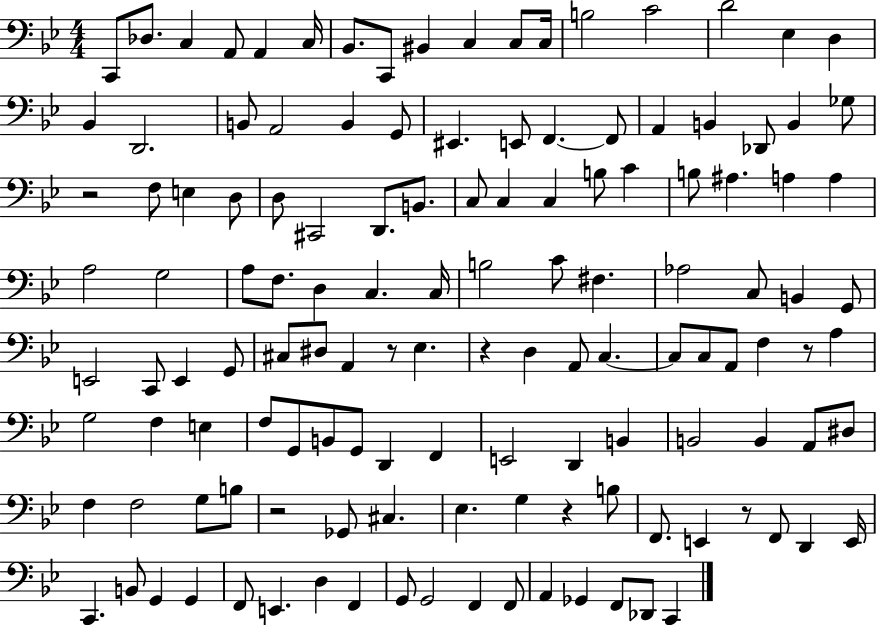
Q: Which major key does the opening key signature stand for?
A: Bb major